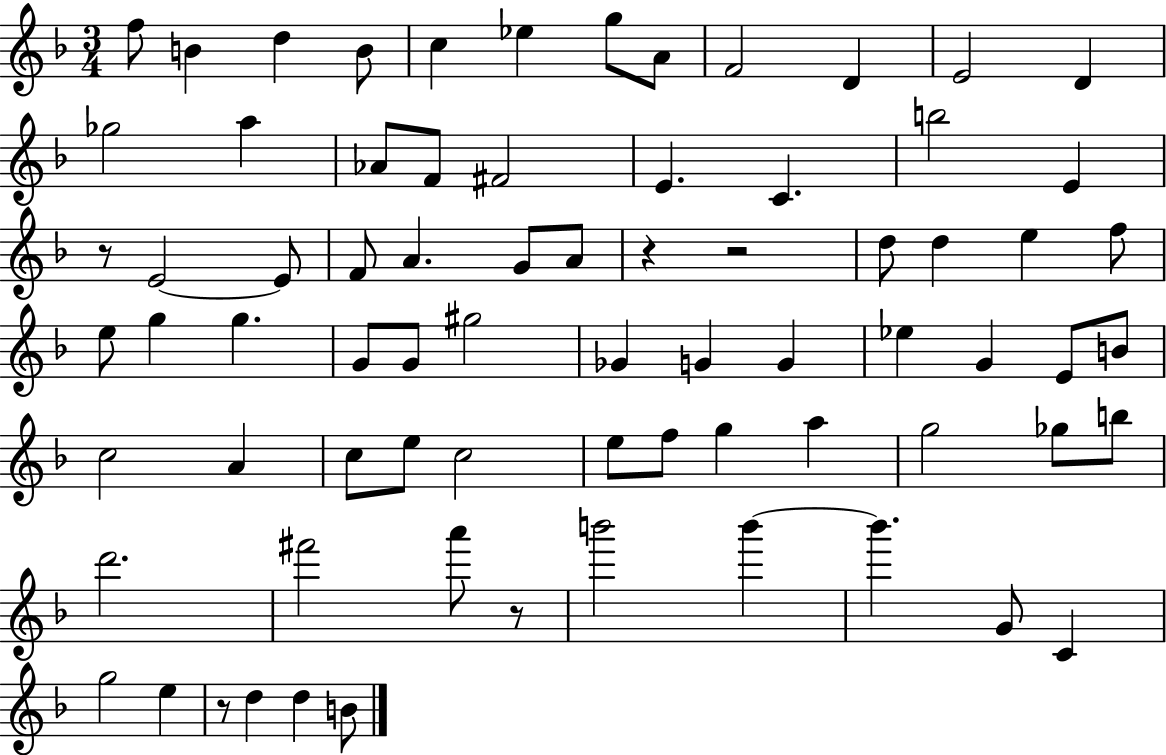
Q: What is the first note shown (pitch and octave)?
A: F5